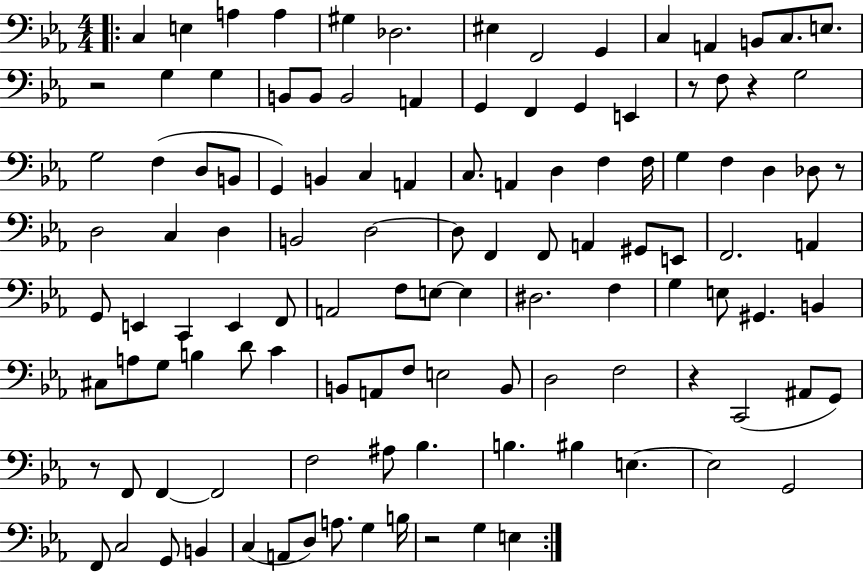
C3/q E3/q A3/q A3/q G#3/q Db3/h. E#3/q F2/h G2/q C3/q A2/q B2/e C3/e. E3/e. R/h G3/q G3/q B2/e B2/e B2/h A2/q G2/q F2/q G2/q E2/q R/e F3/e R/q G3/h G3/h F3/q D3/e B2/e G2/q B2/q C3/q A2/q C3/e. A2/q D3/q F3/q F3/s G3/q F3/q D3/q Db3/e R/e D3/h C3/q D3/q B2/h D3/h D3/e F2/q F2/e A2/q G#2/e E2/e F2/h. A2/q G2/e E2/q C2/q E2/q F2/e A2/h F3/e E3/e E3/q D#3/h. F3/q G3/q E3/e G#2/q. B2/q C#3/e A3/e G3/e B3/q D4/e C4/q B2/e A2/e F3/e E3/h B2/e D3/h F3/h R/q C2/h A#2/e G2/e R/e F2/e F2/q F2/h F3/h A#3/e Bb3/q. B3/q. B#3/q E3/q. E3/h G2/h F2/e C3/h G2/e B2/q C3/q A2/e D3/e A3/e. G3/q B3/s R/h G3/q E3/q